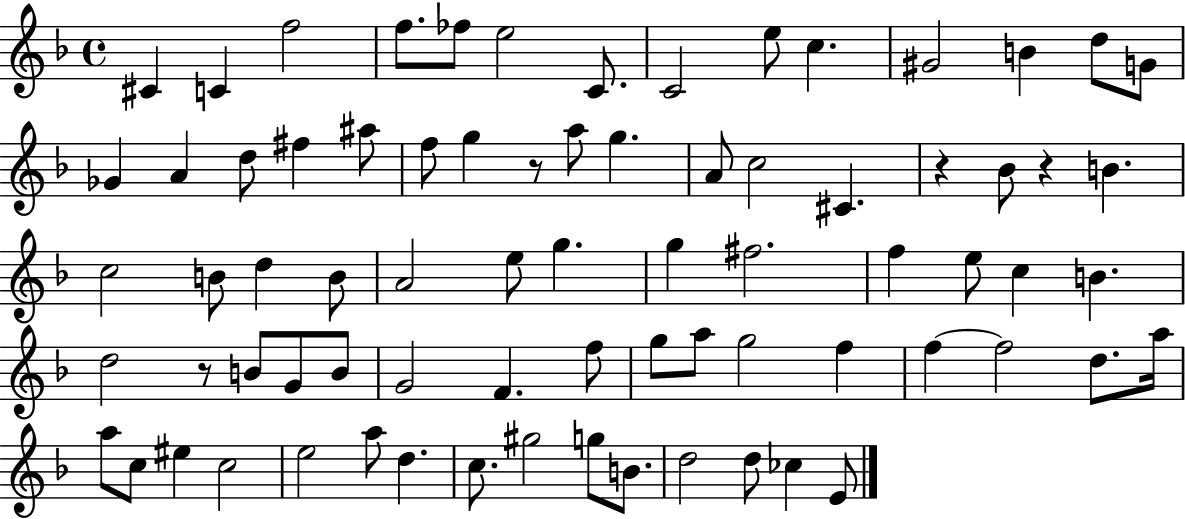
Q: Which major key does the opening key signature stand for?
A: F major